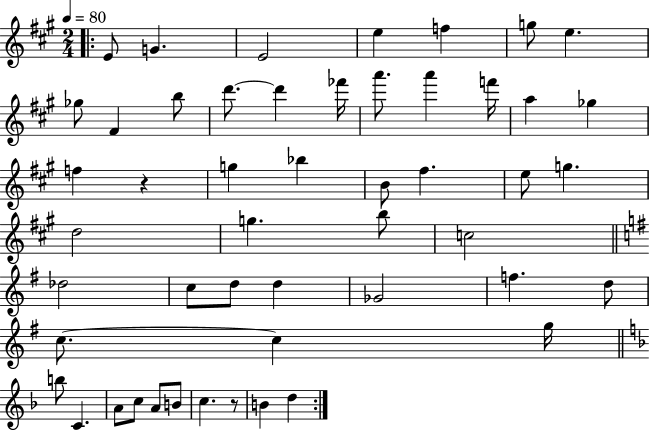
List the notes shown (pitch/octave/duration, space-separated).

E4/e G4/q. E4/h E5/q F5/q G5/e E5/q. Gb5/e F#4/q B5/e D6/e. D6/q Fb6/s A6/e. A6/q F6/s A5/q Gb5/q F5/q R/q G5/q Bb5/q B4/e F#5/q. E5/e G5/q. D5/h G5/q. B5/e C5/h Db5/h C5/e D5/e D5/q Gb4/h F5/q. D5/e C5/e. C5/q G5/s B5/e C4/q. A4/e C5/e A4/e B4/e C5/q. R/e B4/q D5/q